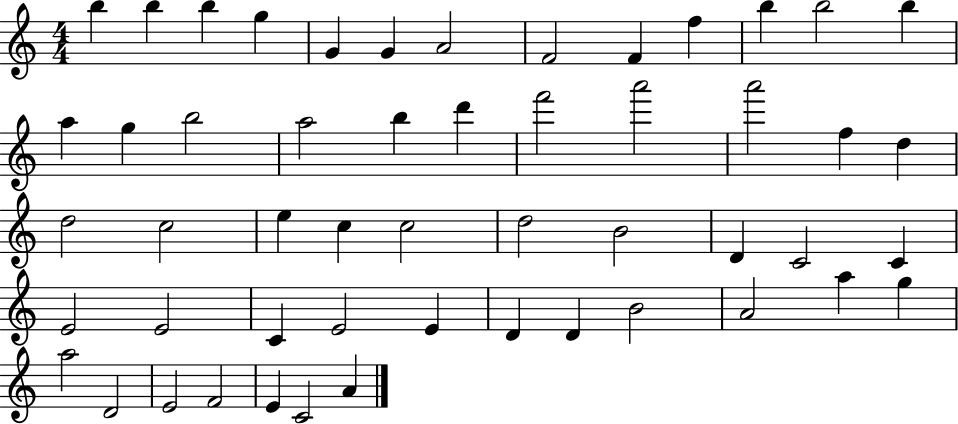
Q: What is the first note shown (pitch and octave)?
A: B5